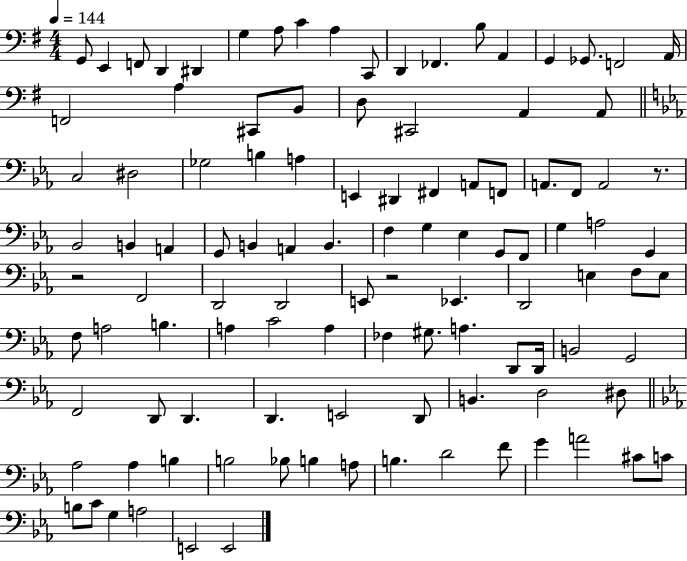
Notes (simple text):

G2/e E2/q F2/e D2/q D#2/q G3/q A3/e C4/q A3/q C2/e D2/q Fb2/q. B3/e A2/q G2/q Gb2/e. F2/h A2/s F2/h A3/q C#2/e B2/e D3/e C#2/h A2/q A2/e C3/h D#3/h Gb3/h B3/q A3/q E2/q D#2/q F#2/q A2/e F2/e A2/e. F2/e A2/h R/e. Bb2/h B2/q A2/q G2/e B2/q A2/q B2/q. F3/q G3/q Eb3/q G2/e F2/e G3/q A3/h G2/q R/h F2/h D2/h D2/h E2/e R/h Eb2/q. D2/h E3/q F3/e E3/e F3/e A3/h B3/q. A3/q C4/h A3/q Fb3/q G#3/e. A3/q. D2/e D2/s B2/h G2/h F2/h D2/e D2/q. D2/q. E2/h D2/e B2/q. D3/h D#3/e Ab3/h Ab3/q B3/q B3/h Bb3/e B3/q A3/e B3/q. D4/h F4/e G4/q A4/h C#4/e C4/e B3/e C4/e G3/q A3/h E2/h E2/h